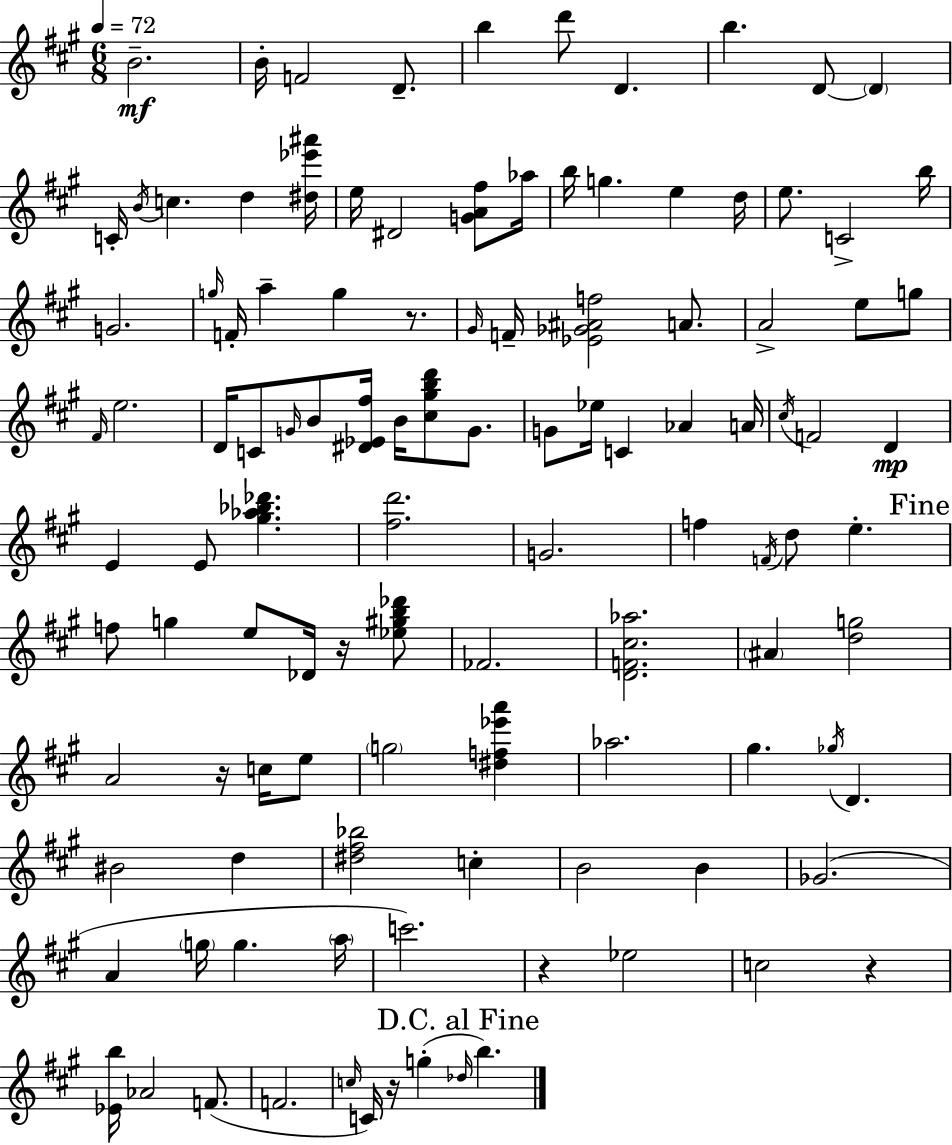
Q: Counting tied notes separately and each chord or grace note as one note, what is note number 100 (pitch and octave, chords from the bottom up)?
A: F4